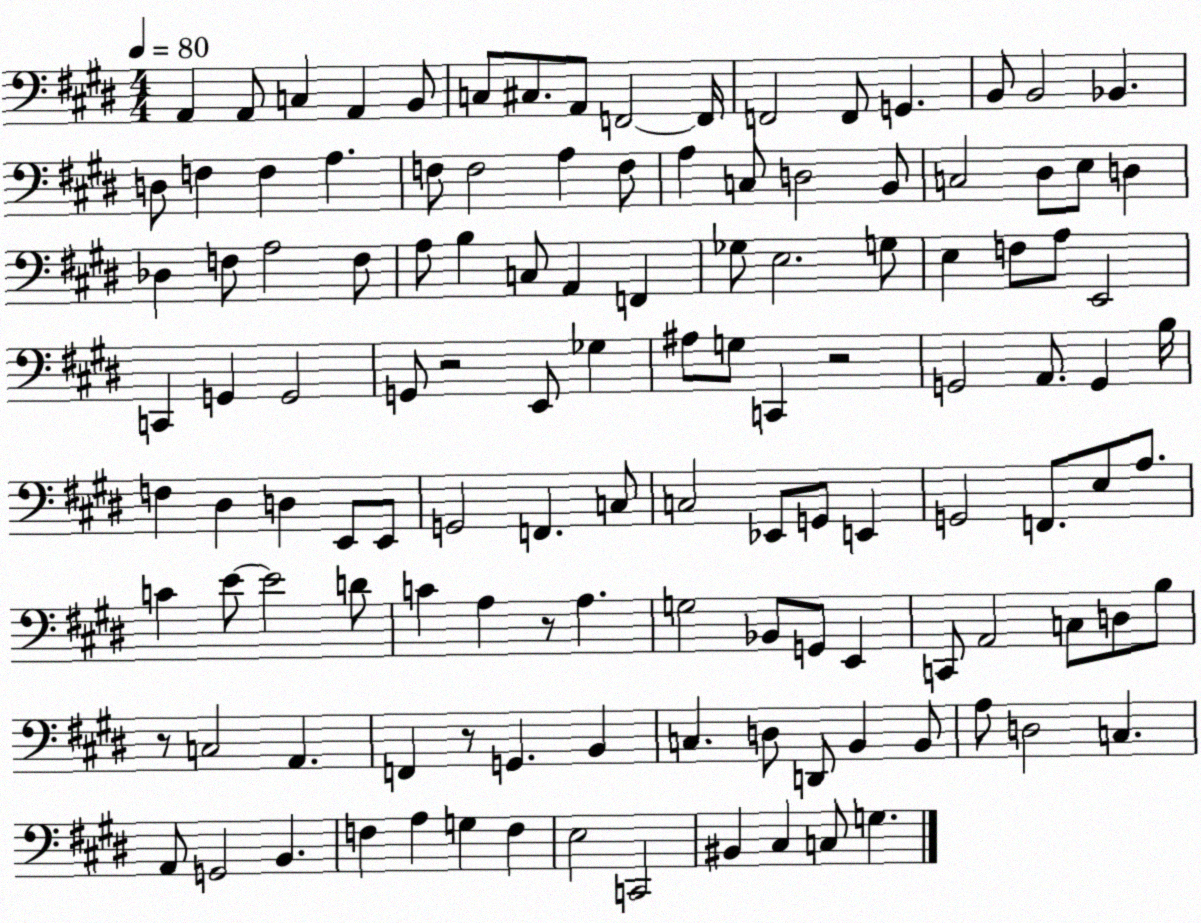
X:1
T:
M:4/4
L:1/8
Q:1/4=80
K:E clef=bass
A,,2 A,, =C,2 A,,2 B,, | =C, ^C,3/2 A,, =F,,4- =F,,/2 | =F,,4 =F,, =G,,3 | B,, B,,4 _B,,3 |
=D, =F,2 =F,2 A,3 | =F, =F,4 A,2 =F, | A,2 =C, =D,4 B,, | =C,4 D, E, =D,2 |
_D,2 =F, A,4 =F, | A, B,2 =C, A,,2 =F,,2 | _G, E,6 =G, | E,2 =F, A, E,,4 |
=C,,2 =G,,2 =G,,4 | =G,, z4 E,, _G,2 | ^A, =G, =C,,2 z4 | =G,,4 A,,3/2 =G,,2 B,/2 |
=F,2 D,2 =D,2 E,, E,, | =G,,4 =F,,3 =C, | =C,4 _E,, =G,, =E,,2 | =G,,4 =F,,3/2 E, A,3/2 |
=C2 E- E4 =D | =C2 A,2 z A,3 | =G,4 _B,, =G,, E,,2 | =C,, A,,4 =C, =D, B, |
z =C,4 A,,3 | =F,,2 z =G,,3 B,,2 | =C,3 =D, =D,, B,,2 B,, | A, =D,4 =C,3 |
A,, =G,,4 B,,3 | =F,2 A,2 =G,2 =F,2 | E,4 =C,,4 | ^B,,2 C,2 =C, =G,3 |]